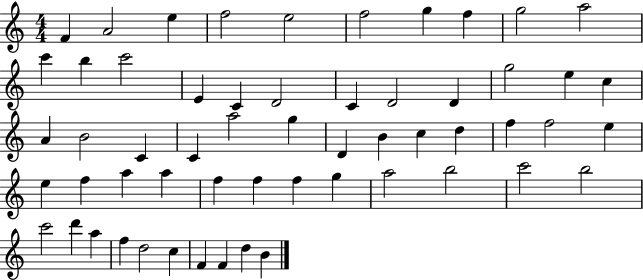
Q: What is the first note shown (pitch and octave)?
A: F4